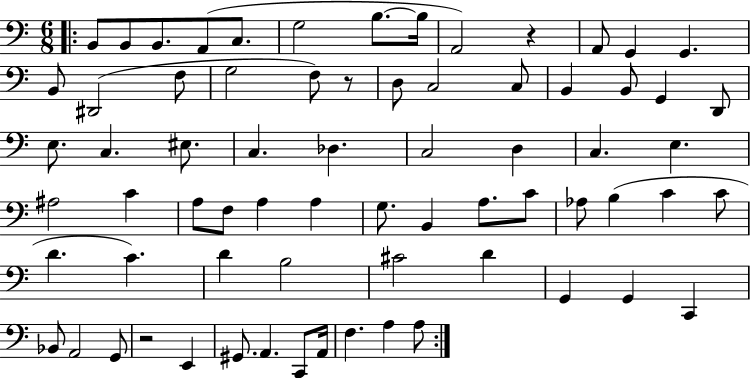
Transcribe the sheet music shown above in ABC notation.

X:1
T:
M:6/8
L:1/8
K:C clef=bass
|: B,, B,, B,,3/2 (A,, C,3/2 | G,4 B,3/2- B,/2 | A,,4) z2 | A,, G,,2 G,,3 |
B,, (^D,,4 F, | G,4 F,) z | D, C,4 C, | B,,2 B,, G,,2 D,, |
E,3/2 C,3 ^E,3/2 | C,3 _D,3 | C,4 D,2 | C,3 E,3 |
^A,4 C2 | A, F, A,2 A,2 | G,3/2 B,,2 A,3/2 C | _A, (B,2 C2 C |
D3 C3) | D2 B,4 | ^C4 D2 | G,,2 G,,2 C,,2 |
_B,, A,,4 G,, | z4 E,,2 | ^G,,3/2 A,,3 C,, A,,/2 | F,3 A,2 A, :|